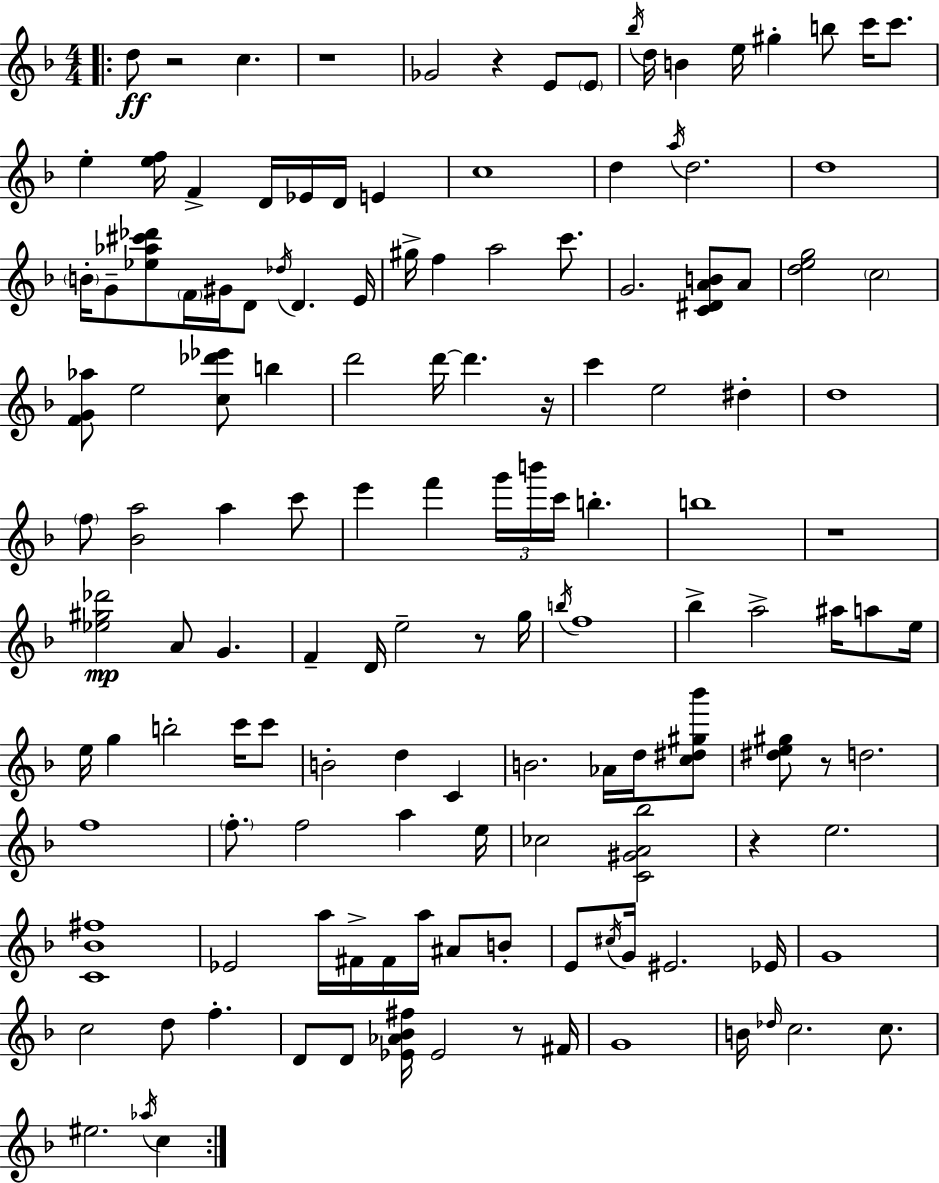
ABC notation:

X:1
T:
M:4/4
L:1/8
K:F
|: !ff!d z4 c3 | z8 | _G4 z2 E E | {/b/2} d/2 =B2 e/2 .^g2 =b c'/2 c'3/2 |
.e2 [ef]/2 !accent!F2 D/2 _E/2 D/2 =E2 | c8 | d2 {/a/2} d6 | d8 |
.=B/2 !tenuto!G [_e_a^c'_d'] F/2 ^G/2 =D {/_d/2} =D3 =E/2 | !accent!^g/2 f2 a4 c'3/2 | G6 [C^DA=B] A | [deg]4 c4 |
[FG_a] e4 [c_d'_e'] =b2 | d'4 d'/2- d'3 z/2 | c'2 e4 .^d2 | d8 |
f [Ba]4 a2 c' | e'2 f'2 (3g'/2 =b'/2 c'/2 .=b3 | =b8 | z8 |
!mp![_e^g_d']4 A =G3 | !tenuto!F2 D/2 !tenuto!e4 z g/2 | {/=b/2} f8 | !accent!b2 !accent!a4 ^a/2 =a e/2 |
e/2 g2 .=b4 c'/2 c' | .=B4 d2 C2 | =B6 _A/2 d/2 [c^d^g_b'] | [^de^g] z =d6 |
f8 | .f3/2 f4 a2 e/2 | _c4 [=C^GAb]4 | z2 e6 |
[CB^f]8 | _E4 a/2 !accent!^F/2 ^F/2 a/2 ^A .=B | E {/^c/2} G/2 ^E6 _E/2 | G8 |
c4 d .f3 | D D [_E_AB^f]/2 _E4 z ^F/2 | G8 | =B/2 {_d/2} c6 c3/2 |
^e6 {/_a/2} c2 :|